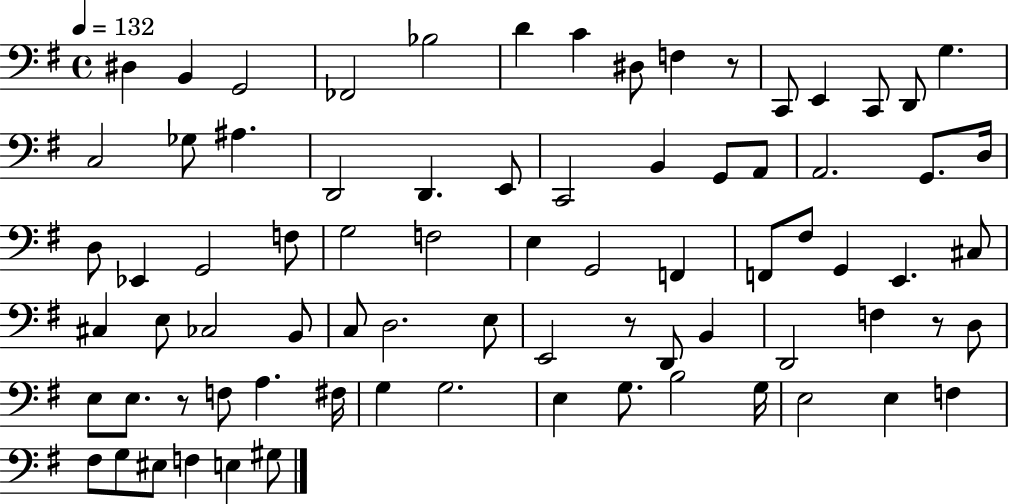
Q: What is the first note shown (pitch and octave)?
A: D#3